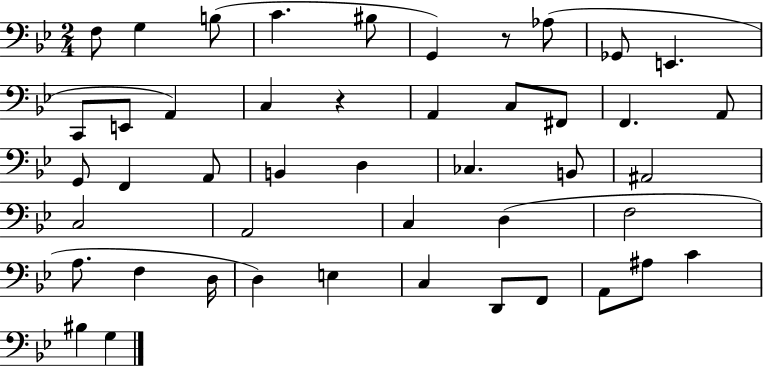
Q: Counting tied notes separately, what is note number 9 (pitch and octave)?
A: E2